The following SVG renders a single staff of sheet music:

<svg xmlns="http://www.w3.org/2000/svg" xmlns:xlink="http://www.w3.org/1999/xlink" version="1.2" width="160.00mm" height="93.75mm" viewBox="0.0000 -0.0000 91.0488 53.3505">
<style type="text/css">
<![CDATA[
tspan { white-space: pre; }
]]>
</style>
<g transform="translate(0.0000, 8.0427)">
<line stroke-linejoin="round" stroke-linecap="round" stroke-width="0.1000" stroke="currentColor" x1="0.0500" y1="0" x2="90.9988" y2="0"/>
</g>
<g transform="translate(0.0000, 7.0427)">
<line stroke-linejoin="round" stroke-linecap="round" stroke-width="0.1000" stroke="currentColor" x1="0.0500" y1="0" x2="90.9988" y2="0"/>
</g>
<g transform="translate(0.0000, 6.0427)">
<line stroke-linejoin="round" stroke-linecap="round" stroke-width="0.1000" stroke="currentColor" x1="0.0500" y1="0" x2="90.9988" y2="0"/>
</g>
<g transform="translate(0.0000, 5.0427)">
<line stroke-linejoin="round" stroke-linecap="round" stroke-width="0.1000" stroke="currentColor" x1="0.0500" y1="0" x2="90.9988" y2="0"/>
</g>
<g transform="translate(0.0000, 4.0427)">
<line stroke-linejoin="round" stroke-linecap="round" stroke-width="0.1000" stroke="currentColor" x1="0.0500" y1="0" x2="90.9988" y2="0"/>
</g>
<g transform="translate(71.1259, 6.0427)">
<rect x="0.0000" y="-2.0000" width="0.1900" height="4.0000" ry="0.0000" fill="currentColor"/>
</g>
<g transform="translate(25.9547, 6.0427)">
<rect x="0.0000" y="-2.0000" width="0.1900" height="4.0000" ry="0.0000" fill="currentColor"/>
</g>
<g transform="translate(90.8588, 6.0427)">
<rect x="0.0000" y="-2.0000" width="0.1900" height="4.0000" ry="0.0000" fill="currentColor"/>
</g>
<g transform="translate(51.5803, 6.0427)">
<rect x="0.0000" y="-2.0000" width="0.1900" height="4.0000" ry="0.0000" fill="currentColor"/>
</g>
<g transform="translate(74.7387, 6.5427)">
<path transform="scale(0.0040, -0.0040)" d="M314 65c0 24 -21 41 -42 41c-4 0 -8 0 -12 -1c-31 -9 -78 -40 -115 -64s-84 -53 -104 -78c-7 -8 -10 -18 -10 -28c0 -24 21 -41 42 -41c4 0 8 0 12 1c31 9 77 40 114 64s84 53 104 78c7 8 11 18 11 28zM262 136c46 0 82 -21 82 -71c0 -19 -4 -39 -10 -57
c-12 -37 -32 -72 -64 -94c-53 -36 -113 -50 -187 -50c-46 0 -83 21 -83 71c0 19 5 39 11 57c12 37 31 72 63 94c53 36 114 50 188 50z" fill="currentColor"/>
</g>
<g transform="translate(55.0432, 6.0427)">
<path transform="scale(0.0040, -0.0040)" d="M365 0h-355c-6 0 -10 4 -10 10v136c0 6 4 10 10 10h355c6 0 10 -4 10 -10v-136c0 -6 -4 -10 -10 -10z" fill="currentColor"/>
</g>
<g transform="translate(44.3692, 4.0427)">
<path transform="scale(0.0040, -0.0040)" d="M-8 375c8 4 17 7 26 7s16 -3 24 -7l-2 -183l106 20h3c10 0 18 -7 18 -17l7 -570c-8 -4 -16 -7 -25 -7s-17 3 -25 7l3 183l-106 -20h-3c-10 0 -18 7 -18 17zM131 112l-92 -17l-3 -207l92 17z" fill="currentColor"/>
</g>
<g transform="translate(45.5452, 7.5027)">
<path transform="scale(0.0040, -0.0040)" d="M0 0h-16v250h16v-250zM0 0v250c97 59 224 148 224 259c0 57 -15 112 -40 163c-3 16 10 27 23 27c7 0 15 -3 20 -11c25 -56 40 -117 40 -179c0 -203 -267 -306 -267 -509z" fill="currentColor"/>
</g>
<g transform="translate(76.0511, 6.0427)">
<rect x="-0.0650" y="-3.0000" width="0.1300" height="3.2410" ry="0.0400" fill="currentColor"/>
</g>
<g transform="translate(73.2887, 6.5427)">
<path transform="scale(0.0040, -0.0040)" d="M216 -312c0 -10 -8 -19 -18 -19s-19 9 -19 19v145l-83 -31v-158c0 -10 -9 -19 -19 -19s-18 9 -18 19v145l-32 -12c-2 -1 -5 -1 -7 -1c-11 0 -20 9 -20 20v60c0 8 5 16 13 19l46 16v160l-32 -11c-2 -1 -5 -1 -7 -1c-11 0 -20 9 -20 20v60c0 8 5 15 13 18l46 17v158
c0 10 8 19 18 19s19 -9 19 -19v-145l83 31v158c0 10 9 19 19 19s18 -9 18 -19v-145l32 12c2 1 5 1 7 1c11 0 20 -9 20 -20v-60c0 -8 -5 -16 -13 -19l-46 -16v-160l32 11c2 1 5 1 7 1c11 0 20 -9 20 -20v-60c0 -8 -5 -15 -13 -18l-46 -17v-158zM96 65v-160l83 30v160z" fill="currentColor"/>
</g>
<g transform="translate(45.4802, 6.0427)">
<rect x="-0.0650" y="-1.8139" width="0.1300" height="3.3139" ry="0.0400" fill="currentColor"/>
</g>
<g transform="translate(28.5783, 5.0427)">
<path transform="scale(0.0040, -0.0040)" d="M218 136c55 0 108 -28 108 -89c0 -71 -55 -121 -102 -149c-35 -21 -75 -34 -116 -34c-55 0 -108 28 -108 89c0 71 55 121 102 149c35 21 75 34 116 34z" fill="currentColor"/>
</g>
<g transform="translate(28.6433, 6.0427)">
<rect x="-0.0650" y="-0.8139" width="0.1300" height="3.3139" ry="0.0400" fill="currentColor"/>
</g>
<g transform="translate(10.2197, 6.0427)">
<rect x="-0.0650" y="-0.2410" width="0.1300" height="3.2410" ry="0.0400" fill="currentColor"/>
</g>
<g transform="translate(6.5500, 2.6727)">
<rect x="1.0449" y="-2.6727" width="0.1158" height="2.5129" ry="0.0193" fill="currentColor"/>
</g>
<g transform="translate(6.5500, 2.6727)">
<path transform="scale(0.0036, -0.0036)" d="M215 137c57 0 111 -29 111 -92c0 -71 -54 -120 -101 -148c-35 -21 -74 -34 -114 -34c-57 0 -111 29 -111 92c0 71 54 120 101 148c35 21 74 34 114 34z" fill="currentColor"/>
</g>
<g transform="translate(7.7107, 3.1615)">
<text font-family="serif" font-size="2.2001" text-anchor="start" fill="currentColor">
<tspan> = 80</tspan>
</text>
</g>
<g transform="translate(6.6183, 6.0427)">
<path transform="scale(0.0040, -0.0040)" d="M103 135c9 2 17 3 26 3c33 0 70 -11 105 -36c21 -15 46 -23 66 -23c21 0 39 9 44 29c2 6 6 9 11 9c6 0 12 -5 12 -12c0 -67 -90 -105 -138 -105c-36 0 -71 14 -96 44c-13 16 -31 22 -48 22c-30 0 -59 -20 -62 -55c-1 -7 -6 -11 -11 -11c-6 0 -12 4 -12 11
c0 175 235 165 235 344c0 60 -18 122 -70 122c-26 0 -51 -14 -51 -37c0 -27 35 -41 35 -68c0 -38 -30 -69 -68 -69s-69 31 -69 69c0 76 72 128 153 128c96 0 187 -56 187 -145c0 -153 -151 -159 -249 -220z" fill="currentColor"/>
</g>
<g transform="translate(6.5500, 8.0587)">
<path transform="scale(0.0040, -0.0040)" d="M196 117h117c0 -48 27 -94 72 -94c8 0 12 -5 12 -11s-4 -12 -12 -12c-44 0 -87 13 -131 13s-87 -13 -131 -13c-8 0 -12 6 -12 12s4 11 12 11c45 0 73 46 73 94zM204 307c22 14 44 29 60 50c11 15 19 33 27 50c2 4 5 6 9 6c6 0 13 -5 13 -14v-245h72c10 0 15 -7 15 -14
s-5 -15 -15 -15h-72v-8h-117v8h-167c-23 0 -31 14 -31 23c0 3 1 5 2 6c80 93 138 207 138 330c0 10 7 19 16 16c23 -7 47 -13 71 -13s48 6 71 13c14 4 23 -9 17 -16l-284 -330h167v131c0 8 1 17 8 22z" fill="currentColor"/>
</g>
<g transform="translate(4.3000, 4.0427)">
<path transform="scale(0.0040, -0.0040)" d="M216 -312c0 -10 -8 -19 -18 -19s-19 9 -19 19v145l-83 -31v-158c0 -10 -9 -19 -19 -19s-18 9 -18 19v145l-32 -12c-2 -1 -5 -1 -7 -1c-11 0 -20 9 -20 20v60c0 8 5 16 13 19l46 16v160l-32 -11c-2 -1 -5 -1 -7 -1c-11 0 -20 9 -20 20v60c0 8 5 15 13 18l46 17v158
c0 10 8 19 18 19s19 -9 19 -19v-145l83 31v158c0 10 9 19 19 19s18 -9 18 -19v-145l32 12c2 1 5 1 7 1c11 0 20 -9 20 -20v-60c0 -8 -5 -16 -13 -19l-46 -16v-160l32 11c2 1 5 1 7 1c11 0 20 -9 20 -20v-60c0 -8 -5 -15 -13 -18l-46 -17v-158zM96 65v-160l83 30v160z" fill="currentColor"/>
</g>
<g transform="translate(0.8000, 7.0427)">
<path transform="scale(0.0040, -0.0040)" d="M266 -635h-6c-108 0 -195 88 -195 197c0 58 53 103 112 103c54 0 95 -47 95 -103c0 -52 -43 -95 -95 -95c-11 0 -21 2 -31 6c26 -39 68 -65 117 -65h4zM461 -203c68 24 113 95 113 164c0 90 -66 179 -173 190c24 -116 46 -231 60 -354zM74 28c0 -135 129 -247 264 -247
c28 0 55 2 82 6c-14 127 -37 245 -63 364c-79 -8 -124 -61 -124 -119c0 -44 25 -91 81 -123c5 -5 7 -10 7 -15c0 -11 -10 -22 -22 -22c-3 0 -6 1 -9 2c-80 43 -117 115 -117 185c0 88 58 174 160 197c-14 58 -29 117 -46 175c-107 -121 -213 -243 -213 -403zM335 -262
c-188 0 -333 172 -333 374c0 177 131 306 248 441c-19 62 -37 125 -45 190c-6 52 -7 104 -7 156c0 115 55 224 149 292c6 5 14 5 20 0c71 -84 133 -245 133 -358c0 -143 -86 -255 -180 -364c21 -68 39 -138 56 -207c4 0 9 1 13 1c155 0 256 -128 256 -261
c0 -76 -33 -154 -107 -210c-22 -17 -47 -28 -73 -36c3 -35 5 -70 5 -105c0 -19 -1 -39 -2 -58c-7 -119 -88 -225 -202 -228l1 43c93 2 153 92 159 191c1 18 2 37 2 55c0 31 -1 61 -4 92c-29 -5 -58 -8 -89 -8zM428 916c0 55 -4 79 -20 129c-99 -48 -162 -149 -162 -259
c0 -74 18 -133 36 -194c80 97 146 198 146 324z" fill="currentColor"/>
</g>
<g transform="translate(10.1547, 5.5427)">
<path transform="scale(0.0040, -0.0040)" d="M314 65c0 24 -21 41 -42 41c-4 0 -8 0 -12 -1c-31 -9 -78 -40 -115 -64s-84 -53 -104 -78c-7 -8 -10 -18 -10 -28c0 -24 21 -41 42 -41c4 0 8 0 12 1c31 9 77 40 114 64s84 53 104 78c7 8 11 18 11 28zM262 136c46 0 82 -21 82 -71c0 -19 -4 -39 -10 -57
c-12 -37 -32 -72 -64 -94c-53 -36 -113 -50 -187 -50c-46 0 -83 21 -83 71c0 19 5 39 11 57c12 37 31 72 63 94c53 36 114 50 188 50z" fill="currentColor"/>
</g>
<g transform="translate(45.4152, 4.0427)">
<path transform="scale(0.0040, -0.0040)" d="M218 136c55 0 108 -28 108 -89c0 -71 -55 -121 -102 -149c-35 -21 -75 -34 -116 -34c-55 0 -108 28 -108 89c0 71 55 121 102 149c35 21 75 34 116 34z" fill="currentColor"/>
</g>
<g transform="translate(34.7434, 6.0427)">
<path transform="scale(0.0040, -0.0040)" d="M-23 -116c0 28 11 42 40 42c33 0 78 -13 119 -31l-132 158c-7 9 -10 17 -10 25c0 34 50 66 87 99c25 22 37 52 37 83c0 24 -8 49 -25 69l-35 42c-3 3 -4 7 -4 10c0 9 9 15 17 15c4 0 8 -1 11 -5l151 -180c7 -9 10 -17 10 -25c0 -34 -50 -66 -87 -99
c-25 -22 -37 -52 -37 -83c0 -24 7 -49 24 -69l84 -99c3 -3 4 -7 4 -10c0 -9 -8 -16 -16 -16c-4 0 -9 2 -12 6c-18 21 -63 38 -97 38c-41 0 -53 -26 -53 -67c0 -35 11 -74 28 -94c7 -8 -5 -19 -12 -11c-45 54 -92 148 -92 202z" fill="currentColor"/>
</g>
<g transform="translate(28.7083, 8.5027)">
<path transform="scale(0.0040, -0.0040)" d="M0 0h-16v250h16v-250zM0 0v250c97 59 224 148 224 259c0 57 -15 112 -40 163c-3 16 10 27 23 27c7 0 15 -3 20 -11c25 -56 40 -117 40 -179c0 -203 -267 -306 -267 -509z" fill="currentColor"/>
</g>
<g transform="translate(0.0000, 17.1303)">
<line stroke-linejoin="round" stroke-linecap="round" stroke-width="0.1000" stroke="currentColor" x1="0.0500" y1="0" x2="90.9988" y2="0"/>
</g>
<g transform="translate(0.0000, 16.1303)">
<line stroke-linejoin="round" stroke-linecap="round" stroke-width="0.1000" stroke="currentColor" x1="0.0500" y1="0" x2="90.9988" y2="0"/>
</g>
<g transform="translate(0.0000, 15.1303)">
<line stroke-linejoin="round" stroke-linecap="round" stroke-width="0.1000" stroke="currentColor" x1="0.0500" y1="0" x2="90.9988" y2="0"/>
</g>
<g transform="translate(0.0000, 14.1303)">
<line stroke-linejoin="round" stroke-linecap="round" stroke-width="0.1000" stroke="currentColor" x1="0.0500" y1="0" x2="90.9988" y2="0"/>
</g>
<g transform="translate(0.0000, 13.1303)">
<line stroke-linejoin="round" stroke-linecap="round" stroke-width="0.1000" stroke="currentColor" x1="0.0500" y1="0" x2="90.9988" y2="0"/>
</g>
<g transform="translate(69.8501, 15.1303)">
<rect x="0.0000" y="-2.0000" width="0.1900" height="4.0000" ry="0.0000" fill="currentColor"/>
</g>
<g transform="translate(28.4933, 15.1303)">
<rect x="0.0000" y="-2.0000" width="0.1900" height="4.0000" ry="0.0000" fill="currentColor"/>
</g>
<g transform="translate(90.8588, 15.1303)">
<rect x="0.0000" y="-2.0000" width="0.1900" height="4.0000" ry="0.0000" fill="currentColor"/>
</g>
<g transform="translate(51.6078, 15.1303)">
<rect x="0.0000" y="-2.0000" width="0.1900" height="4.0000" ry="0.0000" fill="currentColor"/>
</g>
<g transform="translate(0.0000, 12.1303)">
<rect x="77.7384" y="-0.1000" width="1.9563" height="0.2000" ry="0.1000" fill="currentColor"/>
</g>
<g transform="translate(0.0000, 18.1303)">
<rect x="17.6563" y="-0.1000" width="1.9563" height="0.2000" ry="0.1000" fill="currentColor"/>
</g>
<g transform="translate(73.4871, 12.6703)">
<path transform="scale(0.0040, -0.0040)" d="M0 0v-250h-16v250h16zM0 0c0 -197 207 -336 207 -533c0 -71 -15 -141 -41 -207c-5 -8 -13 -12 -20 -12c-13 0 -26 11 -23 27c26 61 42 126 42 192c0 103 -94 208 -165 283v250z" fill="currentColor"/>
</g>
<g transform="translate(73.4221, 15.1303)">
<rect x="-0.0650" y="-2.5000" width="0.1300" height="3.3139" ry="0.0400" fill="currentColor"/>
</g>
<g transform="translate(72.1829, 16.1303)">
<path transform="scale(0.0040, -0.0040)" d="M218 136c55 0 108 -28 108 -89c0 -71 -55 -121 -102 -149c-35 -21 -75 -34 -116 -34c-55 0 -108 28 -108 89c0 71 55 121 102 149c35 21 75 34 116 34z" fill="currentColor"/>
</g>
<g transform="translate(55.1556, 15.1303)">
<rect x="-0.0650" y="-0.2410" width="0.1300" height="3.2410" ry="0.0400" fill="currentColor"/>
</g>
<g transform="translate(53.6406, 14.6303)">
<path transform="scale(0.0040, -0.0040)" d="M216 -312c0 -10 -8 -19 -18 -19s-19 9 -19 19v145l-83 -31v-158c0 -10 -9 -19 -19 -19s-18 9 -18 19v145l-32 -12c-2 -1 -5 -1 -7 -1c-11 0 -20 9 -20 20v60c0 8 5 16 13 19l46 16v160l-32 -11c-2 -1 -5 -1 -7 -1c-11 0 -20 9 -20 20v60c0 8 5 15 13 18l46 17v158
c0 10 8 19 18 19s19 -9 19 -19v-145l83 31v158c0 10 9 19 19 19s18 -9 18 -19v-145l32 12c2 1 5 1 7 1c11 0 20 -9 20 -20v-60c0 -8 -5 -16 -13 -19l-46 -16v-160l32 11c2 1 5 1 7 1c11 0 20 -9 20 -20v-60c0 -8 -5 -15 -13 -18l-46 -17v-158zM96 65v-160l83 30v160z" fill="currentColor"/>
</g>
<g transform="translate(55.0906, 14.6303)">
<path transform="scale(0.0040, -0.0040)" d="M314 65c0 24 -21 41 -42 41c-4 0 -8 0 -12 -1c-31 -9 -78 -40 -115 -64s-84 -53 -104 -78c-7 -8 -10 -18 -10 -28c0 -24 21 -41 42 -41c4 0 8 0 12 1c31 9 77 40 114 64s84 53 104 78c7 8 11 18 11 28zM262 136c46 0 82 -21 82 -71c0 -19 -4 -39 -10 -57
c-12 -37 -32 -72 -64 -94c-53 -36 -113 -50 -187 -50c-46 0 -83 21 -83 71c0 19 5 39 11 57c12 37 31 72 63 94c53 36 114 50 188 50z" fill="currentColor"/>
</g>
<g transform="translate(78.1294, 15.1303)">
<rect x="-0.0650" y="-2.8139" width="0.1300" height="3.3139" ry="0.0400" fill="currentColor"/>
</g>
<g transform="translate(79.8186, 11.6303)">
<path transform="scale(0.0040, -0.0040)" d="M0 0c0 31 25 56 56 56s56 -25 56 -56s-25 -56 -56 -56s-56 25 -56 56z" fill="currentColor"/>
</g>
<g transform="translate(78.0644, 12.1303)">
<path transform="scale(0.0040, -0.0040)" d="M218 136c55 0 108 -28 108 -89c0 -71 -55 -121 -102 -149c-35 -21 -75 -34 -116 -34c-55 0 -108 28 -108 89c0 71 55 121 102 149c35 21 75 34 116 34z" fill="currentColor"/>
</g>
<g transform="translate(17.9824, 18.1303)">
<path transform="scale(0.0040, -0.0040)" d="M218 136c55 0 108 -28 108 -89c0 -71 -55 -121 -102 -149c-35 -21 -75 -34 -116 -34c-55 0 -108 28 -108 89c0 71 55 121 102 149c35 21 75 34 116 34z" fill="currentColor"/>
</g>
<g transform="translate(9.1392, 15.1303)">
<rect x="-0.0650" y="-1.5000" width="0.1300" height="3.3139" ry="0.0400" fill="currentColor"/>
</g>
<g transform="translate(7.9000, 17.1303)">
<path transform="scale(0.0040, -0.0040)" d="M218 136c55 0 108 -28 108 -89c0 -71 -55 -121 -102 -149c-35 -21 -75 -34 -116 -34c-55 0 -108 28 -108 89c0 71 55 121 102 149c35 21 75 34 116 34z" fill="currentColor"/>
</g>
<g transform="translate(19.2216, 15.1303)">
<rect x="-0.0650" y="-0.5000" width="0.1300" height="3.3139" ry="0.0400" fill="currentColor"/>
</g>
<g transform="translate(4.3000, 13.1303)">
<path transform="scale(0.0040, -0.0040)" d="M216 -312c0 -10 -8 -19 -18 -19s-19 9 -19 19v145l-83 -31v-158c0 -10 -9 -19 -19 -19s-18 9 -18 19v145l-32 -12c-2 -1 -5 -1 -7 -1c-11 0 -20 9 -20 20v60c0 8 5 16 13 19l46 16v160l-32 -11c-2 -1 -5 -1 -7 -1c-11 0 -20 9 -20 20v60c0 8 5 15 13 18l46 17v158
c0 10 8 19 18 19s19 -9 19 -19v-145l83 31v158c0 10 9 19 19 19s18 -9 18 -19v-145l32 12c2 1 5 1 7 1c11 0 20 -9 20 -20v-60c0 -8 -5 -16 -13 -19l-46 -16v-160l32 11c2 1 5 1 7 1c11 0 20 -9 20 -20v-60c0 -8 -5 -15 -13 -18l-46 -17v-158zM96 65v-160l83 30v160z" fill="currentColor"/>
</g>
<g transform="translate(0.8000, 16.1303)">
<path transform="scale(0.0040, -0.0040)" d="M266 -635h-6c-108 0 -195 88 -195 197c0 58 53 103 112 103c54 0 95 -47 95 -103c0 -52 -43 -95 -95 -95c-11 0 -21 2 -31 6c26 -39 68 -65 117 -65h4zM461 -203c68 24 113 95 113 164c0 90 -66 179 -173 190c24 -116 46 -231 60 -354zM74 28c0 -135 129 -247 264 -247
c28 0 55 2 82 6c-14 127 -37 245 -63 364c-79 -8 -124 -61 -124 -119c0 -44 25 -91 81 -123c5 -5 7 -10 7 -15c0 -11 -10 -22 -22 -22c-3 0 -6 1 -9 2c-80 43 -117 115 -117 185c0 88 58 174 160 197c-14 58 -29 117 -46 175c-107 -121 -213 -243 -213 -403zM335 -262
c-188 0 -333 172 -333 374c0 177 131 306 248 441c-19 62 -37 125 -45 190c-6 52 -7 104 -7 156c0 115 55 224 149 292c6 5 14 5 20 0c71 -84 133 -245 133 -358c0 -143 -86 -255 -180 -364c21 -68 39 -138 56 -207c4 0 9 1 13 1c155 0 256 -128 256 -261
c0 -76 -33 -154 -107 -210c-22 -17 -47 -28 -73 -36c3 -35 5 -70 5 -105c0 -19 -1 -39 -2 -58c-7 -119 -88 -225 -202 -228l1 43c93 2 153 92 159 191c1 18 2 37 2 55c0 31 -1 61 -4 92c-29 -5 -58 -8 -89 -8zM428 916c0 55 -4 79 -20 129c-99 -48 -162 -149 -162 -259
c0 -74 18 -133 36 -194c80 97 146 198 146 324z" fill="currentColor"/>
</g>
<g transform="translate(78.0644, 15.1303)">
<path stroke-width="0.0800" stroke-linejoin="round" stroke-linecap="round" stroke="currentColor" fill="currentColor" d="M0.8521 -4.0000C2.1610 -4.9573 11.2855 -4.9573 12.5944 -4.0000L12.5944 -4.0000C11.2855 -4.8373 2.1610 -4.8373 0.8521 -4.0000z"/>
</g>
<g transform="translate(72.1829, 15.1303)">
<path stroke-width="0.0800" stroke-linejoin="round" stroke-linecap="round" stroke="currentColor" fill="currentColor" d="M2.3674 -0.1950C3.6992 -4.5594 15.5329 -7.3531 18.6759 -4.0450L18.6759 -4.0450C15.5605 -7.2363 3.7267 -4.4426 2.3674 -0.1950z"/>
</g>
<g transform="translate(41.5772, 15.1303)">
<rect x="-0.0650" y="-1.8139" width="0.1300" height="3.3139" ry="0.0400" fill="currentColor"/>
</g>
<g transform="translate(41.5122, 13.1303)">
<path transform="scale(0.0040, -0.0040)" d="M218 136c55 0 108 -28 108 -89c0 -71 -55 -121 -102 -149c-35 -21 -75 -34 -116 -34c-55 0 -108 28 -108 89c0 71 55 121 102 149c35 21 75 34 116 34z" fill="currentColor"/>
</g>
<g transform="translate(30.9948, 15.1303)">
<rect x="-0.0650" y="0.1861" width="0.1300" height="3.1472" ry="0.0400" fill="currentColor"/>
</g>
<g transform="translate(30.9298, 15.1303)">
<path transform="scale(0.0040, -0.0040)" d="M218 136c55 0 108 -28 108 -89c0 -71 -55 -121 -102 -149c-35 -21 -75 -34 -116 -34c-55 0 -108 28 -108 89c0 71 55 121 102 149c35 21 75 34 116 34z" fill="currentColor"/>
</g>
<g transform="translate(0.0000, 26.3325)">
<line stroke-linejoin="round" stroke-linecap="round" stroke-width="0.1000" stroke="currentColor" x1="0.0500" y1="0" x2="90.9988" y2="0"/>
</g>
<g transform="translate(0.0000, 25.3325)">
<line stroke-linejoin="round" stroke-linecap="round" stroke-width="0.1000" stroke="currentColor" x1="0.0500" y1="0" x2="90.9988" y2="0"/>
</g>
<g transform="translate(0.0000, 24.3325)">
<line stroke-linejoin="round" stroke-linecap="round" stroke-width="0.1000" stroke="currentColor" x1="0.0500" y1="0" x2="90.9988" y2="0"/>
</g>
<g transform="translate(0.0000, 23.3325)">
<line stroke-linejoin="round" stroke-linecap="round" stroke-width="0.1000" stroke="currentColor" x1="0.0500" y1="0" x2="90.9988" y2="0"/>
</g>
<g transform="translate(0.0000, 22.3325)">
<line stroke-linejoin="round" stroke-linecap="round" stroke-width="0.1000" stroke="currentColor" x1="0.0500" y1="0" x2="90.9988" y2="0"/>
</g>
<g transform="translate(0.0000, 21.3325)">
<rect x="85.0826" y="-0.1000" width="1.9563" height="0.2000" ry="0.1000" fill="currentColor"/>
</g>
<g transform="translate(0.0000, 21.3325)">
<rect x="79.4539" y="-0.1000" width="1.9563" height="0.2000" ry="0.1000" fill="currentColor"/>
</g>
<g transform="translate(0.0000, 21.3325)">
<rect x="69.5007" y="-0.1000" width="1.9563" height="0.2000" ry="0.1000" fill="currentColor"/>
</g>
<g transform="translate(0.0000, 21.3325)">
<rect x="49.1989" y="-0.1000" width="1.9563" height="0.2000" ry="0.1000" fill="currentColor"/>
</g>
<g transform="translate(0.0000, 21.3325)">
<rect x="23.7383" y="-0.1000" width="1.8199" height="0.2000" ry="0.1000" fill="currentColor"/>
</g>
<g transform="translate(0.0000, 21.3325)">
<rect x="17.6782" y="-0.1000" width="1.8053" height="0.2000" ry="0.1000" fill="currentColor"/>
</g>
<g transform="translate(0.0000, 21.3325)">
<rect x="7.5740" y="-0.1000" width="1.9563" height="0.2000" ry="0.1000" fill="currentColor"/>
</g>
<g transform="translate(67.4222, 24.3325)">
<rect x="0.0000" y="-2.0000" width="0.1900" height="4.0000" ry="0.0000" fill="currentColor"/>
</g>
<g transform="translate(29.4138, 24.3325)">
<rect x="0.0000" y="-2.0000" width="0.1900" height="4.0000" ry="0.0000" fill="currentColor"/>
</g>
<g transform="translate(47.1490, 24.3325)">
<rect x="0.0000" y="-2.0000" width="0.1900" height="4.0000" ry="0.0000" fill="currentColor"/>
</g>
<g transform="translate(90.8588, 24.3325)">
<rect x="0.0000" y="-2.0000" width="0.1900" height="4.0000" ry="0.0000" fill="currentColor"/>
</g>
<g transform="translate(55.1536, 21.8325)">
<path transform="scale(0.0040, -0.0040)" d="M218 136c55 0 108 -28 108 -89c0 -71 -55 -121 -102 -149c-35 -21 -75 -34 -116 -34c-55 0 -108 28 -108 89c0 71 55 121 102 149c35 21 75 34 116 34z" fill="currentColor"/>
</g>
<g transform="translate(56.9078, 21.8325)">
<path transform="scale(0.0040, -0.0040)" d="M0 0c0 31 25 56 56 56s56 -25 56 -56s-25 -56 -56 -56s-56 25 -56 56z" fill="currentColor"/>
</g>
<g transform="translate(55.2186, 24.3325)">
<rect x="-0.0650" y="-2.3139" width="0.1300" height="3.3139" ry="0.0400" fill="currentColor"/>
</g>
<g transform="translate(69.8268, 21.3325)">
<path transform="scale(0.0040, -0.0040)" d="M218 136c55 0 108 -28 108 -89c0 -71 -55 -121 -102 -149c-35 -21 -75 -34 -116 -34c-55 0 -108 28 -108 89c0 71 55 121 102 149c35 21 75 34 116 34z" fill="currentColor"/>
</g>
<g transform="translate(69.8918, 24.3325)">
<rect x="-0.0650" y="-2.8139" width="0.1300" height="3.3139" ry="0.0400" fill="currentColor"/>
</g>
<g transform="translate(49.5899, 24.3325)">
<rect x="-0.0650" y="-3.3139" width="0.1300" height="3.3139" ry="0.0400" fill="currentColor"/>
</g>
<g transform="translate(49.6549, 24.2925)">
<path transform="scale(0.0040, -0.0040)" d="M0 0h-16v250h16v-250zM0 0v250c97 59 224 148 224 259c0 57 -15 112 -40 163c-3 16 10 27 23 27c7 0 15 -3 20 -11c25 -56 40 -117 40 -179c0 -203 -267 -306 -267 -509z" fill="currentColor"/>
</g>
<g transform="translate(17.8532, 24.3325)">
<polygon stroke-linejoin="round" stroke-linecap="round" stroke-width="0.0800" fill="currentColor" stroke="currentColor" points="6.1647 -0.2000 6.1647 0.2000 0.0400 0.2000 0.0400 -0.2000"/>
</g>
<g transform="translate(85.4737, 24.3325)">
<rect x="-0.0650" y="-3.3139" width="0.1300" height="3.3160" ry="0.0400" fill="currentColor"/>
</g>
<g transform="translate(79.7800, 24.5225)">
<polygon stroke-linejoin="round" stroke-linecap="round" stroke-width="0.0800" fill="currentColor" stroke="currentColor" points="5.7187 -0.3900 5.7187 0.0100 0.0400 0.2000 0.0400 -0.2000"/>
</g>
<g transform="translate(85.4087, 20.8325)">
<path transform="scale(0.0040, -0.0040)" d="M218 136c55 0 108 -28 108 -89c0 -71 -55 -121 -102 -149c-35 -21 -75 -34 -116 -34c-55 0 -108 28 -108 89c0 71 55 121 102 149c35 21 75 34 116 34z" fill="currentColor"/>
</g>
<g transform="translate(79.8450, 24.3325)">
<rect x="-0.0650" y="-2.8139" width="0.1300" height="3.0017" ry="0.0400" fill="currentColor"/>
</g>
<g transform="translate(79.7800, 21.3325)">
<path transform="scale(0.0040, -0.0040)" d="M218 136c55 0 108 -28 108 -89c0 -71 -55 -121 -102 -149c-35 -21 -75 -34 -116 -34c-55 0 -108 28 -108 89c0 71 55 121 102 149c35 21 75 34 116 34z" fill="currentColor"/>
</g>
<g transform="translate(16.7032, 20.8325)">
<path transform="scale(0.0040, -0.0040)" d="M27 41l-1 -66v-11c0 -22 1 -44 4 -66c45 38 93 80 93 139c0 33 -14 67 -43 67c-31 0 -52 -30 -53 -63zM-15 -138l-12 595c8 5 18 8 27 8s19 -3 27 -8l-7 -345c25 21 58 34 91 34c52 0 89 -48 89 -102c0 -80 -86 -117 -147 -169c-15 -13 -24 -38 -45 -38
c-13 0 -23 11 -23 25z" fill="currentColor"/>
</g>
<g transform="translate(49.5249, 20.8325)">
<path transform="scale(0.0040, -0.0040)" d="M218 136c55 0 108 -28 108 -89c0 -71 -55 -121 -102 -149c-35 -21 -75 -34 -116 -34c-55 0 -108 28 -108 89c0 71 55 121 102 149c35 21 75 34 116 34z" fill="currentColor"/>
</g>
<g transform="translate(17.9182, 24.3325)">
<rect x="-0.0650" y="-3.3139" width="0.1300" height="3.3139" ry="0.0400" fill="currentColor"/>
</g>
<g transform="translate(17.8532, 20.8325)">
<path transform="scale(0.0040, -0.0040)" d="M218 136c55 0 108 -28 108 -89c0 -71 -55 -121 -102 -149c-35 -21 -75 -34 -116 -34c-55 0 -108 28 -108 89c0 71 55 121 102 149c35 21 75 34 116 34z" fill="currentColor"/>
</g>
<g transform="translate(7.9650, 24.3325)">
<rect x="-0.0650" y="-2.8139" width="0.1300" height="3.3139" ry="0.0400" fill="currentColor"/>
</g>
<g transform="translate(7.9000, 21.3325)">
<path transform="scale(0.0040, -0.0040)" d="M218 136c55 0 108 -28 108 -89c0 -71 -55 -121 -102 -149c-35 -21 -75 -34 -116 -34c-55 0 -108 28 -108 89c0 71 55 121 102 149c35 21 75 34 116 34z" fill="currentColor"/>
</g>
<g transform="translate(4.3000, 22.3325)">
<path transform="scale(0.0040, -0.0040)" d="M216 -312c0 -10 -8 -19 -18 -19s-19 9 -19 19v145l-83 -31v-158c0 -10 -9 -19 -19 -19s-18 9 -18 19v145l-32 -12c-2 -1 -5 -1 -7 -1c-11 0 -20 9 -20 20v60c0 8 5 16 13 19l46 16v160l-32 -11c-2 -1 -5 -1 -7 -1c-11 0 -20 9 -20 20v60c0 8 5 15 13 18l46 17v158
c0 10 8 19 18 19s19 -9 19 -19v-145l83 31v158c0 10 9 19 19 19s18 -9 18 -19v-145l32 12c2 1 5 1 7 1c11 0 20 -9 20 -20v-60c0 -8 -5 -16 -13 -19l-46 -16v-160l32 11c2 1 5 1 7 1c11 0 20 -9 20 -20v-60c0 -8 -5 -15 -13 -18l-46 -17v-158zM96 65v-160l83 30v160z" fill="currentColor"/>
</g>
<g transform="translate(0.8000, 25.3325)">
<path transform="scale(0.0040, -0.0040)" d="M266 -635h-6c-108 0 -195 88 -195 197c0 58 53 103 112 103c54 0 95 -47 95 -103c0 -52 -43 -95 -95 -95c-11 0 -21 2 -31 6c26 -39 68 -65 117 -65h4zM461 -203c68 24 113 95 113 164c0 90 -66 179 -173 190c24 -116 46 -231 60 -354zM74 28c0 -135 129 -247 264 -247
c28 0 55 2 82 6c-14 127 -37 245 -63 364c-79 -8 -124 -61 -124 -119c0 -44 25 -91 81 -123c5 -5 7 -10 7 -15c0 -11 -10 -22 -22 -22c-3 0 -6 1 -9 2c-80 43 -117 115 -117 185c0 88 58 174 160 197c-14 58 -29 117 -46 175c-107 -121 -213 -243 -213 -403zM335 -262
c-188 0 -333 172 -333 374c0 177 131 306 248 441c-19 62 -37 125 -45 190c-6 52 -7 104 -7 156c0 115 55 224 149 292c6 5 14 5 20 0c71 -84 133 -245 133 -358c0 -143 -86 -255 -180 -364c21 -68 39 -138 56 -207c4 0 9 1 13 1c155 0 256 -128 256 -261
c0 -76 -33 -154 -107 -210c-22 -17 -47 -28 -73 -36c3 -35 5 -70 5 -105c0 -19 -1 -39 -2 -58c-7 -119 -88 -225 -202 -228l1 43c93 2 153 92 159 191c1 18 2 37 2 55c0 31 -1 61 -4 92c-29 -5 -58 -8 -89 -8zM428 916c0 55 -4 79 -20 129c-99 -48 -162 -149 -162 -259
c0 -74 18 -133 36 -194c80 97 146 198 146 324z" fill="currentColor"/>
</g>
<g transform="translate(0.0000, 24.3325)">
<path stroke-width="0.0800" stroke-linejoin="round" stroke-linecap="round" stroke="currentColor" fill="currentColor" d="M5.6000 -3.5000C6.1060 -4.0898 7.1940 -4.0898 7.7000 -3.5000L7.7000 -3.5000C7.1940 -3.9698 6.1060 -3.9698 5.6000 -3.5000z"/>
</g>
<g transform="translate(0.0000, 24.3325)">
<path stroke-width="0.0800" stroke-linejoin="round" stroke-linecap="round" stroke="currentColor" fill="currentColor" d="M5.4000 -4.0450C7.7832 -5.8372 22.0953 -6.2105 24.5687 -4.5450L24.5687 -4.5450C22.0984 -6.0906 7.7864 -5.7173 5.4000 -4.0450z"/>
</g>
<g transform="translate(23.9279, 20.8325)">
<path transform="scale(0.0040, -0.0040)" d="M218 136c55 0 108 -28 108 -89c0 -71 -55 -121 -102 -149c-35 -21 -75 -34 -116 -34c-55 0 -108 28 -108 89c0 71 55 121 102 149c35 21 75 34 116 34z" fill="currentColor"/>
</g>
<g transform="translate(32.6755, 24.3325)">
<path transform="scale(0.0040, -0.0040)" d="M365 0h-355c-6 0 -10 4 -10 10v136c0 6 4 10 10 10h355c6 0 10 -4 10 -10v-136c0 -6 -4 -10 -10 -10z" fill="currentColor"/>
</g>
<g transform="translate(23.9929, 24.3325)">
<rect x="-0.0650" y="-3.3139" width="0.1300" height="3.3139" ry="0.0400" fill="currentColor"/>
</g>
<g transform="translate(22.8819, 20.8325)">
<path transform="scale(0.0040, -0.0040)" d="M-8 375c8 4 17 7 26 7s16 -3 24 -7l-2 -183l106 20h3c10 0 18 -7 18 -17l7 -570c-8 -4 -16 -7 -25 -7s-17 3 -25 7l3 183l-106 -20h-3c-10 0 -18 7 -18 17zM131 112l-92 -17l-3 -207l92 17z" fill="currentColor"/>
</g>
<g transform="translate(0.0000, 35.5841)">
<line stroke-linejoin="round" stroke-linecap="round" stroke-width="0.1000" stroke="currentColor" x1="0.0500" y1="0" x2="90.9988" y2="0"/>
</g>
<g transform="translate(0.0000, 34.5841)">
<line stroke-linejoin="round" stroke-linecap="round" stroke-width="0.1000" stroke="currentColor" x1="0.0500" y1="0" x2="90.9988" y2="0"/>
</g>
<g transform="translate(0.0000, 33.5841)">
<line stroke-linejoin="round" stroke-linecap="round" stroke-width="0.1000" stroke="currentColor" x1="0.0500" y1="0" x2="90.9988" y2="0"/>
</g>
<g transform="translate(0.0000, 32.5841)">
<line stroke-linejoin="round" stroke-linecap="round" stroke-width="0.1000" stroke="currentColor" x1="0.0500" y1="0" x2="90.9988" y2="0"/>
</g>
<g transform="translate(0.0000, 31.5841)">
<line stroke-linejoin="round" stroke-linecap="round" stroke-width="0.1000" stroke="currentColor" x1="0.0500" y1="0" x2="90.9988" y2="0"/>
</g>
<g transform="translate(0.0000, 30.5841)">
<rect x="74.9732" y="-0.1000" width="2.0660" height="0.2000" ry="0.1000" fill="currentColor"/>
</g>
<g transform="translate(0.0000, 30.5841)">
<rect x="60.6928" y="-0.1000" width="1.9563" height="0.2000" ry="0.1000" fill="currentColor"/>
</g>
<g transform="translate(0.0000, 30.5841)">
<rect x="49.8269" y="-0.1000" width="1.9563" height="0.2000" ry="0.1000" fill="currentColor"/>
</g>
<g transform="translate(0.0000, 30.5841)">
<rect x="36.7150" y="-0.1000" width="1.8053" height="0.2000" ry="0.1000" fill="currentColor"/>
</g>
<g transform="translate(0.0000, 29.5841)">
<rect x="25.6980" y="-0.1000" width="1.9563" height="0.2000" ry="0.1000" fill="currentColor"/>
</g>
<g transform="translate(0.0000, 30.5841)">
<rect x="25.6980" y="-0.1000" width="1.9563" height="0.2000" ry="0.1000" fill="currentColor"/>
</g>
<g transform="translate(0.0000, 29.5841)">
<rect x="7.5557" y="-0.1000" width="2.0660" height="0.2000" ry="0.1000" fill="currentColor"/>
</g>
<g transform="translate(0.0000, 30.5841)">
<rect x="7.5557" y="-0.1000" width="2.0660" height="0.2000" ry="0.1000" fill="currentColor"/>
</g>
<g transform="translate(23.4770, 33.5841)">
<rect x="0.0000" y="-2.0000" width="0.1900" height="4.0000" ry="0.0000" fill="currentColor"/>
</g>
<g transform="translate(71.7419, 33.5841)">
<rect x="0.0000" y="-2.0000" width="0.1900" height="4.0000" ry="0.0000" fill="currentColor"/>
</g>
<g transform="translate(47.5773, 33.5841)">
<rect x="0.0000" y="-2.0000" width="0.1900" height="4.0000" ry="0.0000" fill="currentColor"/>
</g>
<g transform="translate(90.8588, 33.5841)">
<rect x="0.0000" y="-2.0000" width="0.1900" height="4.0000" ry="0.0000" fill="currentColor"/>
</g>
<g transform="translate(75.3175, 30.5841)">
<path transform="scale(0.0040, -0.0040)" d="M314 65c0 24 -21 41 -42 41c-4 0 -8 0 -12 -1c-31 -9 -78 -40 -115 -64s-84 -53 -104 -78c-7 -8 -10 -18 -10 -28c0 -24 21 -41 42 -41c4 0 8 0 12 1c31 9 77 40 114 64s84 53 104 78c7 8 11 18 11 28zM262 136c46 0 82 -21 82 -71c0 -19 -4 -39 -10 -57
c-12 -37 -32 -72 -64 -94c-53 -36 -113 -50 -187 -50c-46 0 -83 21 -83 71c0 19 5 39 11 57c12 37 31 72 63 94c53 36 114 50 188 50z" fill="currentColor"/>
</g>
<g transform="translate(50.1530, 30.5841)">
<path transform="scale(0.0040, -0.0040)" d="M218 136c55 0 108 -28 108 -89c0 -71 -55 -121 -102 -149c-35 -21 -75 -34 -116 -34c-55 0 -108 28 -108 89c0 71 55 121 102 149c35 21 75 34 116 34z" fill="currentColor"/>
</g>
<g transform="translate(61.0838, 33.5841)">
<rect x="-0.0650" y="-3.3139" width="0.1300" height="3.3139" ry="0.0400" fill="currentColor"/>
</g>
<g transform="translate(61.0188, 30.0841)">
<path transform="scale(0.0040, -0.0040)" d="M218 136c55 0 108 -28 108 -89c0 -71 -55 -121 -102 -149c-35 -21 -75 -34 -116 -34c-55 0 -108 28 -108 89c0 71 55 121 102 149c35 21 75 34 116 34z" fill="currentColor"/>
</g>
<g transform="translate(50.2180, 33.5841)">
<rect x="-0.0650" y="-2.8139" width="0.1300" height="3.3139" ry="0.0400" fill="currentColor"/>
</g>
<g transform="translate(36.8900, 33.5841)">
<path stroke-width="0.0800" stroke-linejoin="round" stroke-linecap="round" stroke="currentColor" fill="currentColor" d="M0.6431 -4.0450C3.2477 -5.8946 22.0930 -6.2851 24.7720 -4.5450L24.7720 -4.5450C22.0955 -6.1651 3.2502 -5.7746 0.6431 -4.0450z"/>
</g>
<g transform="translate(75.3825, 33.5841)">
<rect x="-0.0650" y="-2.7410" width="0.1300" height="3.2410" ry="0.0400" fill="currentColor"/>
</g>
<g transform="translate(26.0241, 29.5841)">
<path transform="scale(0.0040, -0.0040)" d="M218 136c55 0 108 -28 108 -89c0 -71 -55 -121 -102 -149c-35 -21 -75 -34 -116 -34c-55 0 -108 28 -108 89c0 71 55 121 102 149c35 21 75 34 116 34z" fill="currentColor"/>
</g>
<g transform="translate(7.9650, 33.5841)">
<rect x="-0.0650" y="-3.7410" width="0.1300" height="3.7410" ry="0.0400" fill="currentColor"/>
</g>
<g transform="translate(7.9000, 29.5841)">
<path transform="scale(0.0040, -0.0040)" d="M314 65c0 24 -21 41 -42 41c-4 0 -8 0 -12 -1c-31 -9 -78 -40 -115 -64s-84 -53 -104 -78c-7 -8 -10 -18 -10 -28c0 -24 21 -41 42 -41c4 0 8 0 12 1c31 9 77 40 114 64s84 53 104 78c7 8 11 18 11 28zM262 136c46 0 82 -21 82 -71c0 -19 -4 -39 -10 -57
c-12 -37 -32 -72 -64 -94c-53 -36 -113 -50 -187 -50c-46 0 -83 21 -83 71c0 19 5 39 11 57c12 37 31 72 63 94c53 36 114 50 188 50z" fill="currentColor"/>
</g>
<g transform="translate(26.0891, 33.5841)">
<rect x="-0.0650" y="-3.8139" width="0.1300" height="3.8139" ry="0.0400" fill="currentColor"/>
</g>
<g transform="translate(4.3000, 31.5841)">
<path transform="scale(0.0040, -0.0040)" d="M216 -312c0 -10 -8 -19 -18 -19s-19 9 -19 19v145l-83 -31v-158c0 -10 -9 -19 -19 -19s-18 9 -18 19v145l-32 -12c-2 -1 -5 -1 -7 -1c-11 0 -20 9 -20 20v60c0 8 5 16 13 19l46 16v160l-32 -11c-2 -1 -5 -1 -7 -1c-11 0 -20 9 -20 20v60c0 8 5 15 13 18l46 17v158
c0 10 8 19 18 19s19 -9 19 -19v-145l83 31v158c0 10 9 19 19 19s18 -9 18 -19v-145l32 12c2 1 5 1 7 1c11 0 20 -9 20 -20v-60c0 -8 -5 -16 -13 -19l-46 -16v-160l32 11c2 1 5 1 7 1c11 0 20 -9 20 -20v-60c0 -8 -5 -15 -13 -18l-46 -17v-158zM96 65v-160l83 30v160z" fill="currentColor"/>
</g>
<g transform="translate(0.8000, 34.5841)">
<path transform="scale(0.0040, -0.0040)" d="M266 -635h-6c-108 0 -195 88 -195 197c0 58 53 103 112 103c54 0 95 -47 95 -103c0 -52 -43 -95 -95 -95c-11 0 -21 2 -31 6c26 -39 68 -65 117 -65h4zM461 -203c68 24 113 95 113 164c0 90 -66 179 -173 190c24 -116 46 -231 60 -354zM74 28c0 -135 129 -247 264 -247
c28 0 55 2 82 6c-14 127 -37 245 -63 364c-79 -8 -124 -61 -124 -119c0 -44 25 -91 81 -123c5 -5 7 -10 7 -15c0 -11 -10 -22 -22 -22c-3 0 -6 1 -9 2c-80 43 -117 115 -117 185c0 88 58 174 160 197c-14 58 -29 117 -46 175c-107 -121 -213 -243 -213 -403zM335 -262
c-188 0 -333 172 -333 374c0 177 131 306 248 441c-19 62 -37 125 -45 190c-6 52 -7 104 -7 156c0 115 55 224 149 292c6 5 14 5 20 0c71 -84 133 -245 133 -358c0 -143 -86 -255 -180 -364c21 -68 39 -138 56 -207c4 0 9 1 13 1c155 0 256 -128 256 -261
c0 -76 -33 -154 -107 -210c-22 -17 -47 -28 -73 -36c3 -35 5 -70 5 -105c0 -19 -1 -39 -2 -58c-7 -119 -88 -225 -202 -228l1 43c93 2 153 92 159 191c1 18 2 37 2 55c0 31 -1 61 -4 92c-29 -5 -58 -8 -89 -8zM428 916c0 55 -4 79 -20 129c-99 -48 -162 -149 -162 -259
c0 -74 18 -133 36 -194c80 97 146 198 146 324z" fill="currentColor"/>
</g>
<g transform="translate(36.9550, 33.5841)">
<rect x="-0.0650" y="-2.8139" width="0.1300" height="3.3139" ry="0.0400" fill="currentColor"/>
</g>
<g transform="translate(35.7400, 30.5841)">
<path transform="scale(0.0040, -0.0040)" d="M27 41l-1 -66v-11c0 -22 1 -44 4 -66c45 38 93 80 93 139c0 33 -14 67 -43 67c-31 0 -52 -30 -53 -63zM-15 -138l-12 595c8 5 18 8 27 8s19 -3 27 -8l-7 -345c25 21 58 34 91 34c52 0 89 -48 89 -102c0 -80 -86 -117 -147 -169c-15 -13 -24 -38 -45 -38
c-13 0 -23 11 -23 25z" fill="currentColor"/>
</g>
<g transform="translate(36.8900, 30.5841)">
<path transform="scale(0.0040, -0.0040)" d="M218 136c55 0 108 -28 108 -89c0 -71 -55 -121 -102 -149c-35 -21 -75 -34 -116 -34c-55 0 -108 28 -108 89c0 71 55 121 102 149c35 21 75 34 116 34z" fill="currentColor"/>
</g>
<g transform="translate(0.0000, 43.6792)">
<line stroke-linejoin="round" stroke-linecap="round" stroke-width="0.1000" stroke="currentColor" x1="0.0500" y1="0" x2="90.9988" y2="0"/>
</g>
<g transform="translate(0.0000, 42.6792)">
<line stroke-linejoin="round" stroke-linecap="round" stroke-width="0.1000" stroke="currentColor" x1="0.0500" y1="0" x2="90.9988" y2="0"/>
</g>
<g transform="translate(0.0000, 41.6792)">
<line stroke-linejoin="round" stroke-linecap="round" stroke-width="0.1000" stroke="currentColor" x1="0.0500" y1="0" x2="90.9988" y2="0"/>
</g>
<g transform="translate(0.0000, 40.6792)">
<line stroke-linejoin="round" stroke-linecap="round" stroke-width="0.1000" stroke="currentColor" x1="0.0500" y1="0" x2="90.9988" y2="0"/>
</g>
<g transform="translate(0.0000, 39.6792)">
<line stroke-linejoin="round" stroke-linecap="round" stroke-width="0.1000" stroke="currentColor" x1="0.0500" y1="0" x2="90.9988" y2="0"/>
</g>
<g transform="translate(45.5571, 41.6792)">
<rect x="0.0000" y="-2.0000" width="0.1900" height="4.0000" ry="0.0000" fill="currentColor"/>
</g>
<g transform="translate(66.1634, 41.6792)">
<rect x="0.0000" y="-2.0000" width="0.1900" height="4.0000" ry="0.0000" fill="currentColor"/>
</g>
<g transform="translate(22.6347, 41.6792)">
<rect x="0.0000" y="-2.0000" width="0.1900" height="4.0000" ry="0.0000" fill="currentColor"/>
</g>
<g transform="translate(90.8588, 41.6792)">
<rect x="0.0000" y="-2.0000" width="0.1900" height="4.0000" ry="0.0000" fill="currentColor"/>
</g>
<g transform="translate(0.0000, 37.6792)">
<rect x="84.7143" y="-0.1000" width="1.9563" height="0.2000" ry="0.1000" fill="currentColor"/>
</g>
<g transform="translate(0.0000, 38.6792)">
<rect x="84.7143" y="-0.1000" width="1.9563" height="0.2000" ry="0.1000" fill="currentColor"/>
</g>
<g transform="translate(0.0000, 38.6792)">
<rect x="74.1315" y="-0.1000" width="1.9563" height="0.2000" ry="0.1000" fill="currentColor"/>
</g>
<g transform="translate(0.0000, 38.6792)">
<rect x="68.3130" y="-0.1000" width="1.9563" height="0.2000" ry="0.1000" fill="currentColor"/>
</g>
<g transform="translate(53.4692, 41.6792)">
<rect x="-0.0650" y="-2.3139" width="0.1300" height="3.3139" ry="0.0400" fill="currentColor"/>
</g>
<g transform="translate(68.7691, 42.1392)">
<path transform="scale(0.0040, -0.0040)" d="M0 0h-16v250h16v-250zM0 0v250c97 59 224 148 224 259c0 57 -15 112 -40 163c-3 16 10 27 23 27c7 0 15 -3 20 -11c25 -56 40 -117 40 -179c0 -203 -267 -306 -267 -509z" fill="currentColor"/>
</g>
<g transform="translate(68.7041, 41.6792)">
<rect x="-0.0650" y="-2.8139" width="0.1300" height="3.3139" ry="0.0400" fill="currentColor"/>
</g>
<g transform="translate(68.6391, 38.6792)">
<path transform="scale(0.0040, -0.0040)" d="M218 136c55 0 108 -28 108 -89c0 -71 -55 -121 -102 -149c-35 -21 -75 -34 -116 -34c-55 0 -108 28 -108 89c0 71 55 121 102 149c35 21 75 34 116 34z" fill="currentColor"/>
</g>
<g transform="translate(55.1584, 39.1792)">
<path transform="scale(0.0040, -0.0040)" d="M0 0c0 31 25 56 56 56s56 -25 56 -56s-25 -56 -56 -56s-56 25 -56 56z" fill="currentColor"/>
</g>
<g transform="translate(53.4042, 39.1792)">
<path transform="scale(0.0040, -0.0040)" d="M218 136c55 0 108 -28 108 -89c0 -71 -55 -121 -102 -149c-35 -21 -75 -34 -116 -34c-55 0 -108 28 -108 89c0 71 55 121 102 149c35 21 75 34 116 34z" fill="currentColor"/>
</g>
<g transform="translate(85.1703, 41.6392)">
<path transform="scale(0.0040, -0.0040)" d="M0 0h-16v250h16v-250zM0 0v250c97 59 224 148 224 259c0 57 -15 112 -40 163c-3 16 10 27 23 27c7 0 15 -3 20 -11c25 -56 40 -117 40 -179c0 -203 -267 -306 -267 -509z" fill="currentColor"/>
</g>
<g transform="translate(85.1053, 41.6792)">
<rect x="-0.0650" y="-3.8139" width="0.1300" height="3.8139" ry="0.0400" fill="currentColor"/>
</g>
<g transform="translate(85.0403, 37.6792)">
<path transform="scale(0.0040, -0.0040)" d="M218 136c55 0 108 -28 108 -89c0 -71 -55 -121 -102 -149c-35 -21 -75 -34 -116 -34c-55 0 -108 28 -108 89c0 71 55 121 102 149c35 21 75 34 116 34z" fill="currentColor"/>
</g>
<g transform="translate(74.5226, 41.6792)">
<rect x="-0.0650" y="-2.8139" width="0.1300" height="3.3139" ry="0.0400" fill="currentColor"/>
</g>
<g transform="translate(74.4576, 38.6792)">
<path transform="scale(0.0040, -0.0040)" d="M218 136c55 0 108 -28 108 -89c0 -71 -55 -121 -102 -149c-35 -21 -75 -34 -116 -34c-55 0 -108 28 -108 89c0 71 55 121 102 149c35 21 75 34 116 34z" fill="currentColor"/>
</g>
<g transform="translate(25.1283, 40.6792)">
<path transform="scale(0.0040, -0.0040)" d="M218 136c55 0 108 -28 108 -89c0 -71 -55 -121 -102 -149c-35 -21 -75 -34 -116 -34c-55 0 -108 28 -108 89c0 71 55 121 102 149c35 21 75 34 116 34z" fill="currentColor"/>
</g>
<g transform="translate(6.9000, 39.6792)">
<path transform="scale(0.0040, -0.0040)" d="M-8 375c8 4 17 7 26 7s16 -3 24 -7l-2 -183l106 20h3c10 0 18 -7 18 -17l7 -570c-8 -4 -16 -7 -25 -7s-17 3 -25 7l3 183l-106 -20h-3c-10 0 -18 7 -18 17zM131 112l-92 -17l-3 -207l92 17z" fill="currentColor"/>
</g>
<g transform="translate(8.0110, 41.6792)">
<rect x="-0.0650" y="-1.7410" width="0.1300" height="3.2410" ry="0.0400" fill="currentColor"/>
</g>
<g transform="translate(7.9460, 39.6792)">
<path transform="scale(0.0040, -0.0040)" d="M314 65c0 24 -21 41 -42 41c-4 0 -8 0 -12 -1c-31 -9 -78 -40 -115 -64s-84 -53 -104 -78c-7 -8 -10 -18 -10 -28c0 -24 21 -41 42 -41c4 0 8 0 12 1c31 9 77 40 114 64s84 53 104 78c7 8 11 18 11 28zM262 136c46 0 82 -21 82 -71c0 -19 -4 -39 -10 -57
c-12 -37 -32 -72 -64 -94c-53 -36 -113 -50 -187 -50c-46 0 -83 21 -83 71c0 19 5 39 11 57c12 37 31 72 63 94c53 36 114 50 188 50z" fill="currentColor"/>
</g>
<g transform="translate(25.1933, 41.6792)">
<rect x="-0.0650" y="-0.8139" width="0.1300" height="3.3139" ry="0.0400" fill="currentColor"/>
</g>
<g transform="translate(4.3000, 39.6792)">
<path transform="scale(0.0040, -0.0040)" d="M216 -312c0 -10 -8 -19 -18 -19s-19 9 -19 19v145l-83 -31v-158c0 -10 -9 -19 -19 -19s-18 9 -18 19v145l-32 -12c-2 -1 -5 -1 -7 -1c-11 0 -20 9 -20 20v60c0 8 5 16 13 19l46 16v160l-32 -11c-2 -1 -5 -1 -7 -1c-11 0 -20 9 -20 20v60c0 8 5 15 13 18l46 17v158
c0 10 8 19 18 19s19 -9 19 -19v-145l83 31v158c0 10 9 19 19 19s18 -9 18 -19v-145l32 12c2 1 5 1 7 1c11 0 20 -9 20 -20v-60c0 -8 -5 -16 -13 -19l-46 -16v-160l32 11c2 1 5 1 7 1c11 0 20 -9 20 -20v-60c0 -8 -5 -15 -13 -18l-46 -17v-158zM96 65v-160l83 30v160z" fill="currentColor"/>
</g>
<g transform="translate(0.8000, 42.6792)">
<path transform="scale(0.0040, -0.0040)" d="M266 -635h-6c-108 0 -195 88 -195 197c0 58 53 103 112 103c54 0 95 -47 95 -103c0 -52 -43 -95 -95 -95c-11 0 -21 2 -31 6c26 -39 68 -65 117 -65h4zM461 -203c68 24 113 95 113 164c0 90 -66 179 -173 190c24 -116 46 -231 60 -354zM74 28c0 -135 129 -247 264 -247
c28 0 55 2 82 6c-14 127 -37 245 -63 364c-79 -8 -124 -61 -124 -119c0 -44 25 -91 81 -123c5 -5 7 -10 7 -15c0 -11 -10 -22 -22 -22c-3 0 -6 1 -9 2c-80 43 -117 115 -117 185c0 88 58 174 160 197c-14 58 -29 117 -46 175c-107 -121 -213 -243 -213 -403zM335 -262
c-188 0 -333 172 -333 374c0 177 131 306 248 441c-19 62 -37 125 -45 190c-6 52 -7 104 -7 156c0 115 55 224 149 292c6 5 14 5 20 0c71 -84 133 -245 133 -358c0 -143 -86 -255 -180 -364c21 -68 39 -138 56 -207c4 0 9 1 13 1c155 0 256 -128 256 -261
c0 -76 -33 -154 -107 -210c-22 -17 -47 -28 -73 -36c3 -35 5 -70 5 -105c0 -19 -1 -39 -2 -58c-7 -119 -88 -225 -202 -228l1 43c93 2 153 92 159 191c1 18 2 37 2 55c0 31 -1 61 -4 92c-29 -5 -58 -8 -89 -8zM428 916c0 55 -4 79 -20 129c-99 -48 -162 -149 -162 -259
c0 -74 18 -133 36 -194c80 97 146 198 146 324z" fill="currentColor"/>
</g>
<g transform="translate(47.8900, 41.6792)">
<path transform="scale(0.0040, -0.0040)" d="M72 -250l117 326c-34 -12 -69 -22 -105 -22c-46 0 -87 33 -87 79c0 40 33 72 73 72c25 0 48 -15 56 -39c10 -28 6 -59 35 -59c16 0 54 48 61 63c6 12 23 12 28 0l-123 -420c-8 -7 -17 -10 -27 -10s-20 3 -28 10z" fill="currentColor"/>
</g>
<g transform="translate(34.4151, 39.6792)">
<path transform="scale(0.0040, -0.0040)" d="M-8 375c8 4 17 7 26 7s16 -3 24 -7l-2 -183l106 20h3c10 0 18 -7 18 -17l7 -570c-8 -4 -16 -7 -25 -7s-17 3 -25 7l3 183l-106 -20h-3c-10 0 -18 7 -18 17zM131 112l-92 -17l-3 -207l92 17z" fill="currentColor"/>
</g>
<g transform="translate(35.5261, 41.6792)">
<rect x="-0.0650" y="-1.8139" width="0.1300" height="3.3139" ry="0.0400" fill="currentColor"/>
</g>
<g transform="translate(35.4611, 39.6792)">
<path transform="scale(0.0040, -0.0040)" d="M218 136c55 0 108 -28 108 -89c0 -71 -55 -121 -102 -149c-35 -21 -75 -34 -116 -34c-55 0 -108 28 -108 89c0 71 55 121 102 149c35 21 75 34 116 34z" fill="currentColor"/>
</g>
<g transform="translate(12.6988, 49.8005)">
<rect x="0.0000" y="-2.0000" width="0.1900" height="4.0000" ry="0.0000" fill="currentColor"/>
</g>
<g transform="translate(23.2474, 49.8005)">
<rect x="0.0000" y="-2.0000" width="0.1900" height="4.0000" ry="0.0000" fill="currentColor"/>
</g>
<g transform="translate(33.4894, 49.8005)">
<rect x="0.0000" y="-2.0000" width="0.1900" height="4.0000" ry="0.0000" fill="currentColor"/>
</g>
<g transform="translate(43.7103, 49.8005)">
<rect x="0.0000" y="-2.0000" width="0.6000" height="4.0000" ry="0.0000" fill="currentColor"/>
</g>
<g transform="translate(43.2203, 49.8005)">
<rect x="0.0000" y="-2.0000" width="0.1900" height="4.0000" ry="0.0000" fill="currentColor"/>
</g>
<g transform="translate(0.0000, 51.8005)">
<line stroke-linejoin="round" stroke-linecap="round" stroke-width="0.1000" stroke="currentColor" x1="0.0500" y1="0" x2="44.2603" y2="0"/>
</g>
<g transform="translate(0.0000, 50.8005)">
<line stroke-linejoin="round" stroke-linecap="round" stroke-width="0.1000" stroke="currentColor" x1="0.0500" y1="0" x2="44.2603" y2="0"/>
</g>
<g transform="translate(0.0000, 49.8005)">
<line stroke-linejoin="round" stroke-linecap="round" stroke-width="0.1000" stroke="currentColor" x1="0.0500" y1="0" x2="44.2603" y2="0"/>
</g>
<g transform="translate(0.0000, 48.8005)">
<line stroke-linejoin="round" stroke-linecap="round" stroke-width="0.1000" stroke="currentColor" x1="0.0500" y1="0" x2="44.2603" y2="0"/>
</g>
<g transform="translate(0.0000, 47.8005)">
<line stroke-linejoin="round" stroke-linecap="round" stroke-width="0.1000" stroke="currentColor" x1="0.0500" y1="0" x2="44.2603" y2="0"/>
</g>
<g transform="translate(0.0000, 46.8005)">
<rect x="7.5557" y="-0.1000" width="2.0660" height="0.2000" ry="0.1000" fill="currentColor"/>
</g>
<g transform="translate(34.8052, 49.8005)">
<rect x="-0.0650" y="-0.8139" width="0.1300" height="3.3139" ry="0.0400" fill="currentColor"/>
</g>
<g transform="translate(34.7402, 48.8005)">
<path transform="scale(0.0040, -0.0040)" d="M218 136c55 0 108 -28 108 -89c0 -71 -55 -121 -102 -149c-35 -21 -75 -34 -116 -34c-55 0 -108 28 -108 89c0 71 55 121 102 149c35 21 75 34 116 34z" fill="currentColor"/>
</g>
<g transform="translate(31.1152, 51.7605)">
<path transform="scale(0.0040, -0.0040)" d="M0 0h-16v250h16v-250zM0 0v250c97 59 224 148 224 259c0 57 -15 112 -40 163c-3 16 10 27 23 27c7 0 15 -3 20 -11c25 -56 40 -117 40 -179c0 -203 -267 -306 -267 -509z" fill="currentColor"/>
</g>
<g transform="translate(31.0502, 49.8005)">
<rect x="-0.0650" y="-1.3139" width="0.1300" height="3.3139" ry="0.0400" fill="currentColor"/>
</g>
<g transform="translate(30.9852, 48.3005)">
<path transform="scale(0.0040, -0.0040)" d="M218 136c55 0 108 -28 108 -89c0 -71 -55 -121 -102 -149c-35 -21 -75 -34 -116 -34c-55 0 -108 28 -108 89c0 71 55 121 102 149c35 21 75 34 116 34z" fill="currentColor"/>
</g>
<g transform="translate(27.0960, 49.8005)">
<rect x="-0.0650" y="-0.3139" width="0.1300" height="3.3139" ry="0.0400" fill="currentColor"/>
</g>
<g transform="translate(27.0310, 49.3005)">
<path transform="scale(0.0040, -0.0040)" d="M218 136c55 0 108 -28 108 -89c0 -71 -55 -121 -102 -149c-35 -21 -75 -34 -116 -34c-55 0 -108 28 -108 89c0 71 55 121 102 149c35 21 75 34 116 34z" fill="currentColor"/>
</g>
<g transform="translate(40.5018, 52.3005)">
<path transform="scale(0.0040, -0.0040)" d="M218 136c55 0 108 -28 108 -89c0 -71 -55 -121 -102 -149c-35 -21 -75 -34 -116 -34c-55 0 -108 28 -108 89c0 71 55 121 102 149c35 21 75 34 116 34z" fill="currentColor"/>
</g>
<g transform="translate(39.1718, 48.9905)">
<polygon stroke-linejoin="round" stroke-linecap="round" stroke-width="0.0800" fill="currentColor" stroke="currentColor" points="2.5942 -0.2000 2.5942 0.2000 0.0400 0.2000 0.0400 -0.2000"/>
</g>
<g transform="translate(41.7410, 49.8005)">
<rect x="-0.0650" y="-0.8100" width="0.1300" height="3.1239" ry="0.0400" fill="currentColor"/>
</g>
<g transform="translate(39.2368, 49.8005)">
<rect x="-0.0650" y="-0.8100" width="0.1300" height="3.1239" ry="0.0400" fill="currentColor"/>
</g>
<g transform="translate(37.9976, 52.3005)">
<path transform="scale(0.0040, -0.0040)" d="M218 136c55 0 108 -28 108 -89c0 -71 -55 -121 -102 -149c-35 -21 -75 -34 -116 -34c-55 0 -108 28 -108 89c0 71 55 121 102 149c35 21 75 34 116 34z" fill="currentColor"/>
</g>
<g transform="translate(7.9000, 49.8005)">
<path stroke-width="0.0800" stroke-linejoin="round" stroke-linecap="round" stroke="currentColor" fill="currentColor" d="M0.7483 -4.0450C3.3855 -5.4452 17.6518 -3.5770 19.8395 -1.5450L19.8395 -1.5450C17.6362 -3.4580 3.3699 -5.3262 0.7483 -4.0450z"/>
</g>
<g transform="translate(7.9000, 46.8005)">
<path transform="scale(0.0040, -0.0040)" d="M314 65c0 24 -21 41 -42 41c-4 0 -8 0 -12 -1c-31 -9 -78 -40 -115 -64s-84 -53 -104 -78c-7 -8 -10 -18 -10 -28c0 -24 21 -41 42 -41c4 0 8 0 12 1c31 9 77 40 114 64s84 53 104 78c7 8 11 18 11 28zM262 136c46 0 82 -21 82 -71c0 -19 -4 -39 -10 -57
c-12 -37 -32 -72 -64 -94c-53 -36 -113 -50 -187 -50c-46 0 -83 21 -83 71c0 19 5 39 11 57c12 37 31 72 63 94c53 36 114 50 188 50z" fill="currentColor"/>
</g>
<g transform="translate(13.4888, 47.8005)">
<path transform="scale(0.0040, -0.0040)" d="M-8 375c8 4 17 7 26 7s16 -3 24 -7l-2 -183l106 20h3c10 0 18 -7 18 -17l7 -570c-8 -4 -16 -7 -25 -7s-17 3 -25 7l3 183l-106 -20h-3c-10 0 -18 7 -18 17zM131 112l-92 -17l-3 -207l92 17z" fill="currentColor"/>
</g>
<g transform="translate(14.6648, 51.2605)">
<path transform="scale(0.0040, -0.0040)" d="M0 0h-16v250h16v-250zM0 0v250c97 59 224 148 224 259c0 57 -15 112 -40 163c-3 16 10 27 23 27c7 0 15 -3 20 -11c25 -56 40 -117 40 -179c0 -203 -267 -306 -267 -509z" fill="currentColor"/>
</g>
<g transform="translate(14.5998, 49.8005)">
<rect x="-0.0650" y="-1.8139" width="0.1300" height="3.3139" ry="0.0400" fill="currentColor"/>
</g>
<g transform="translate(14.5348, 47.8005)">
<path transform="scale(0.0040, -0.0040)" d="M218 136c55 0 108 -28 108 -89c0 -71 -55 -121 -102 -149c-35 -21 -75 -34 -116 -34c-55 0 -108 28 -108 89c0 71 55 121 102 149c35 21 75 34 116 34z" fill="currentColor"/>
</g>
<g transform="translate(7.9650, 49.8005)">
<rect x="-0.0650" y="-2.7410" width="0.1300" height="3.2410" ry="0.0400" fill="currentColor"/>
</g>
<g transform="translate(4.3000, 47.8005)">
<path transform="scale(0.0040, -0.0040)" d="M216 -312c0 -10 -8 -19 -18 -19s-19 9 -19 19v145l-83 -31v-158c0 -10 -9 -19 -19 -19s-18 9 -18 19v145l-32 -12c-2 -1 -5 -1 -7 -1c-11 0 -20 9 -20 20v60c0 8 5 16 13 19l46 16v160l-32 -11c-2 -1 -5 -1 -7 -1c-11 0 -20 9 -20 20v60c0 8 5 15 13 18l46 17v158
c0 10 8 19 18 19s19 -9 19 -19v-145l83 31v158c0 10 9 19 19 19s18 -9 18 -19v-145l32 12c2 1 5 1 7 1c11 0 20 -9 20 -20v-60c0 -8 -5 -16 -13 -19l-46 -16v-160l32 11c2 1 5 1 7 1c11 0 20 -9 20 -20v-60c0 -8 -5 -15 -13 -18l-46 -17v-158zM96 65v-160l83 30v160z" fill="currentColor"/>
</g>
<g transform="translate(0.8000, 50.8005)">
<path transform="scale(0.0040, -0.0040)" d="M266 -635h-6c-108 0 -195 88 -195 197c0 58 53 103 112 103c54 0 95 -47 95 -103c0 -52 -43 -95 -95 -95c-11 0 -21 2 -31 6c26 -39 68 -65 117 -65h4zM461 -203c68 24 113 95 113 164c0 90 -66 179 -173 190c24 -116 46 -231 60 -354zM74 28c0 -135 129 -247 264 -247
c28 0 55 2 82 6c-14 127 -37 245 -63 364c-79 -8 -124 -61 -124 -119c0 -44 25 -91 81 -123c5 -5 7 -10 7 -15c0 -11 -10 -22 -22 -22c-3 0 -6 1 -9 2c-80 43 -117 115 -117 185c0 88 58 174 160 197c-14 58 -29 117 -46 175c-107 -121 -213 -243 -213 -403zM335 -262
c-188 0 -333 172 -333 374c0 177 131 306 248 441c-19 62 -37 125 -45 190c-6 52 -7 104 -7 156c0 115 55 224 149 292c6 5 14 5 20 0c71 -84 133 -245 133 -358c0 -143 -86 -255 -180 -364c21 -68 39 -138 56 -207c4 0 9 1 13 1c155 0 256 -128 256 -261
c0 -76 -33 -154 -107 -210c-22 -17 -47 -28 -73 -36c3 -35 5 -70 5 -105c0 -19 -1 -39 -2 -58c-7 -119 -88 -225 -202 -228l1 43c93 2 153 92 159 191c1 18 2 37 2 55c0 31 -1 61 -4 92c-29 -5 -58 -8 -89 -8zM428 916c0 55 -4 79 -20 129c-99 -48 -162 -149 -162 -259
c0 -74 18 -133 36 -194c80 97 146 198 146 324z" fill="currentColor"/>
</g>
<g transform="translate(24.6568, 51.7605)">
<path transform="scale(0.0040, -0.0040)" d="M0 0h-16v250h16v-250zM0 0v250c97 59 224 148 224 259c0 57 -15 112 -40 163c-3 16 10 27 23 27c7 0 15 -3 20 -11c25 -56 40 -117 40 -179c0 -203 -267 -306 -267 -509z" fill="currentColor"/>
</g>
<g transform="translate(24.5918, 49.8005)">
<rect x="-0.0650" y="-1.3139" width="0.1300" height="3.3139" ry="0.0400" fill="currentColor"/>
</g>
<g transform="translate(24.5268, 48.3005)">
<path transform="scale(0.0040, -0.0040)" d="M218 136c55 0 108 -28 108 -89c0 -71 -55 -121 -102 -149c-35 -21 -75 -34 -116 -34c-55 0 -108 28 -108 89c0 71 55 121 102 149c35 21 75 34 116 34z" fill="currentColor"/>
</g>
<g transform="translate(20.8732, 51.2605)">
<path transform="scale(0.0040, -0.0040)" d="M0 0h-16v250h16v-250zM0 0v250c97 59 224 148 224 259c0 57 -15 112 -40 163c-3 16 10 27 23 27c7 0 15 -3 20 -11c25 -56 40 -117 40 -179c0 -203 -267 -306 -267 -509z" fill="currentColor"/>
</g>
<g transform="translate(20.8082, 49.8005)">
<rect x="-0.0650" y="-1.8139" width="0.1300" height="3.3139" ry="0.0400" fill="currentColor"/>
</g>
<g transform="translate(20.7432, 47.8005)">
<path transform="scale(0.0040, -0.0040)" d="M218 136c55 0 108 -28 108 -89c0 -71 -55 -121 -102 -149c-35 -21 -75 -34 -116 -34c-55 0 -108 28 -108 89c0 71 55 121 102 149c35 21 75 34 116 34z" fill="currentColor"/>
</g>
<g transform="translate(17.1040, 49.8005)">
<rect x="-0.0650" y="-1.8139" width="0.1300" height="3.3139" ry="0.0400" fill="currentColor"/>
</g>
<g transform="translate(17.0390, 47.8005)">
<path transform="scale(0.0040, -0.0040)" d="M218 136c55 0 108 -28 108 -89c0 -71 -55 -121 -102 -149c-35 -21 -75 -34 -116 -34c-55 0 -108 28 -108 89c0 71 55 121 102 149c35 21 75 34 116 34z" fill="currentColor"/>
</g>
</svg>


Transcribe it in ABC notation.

X:1
T:
M:2/4
L:1/8
Q:1/4=80
K:G
c4 | d z2 =f | z4 | ^A4 |
E2 C2 | B2 f2 | ^c4 | (G a3- |
a2 _b =b) | z4 | b g3 | a2 a b |
c'4 | c'2 (_a2 | a2 b2) | a4 |
=f4 | d2 =f2 | z g3 | a a2 c' |
(a4 | =f =f2 =f | e c2) e | d2 D D |]